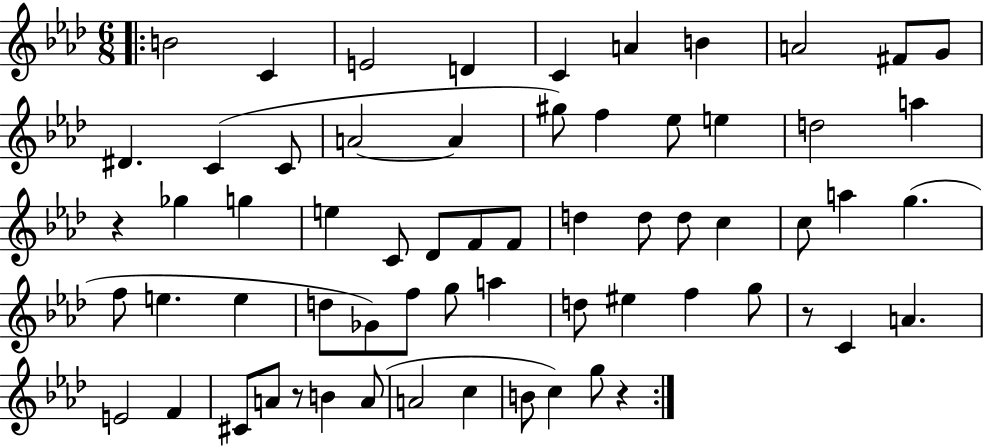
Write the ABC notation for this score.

X:1
T:
M:6/8
L:1/8
K:Ab
|: =B4 C2 | =E4 =D2 | C2 =A2 =B2 | =A4 ^F G |
^D3 (C2 C | =A4- =A2 | ^g) f2 e =e2 | =d4 =a2 |
z2 _g2 =g2 | =e2 C D F F | =d2 =d =d c2 | c =a2 (g3 |
f =e3 =e2 | =d _G) f =g =a2 | =d ^e2 f2 g | z C2 =A3 |
=E4 F2 | ^C =A z =B2 (=A | =A4 c2 | =B c2) g z2 :|